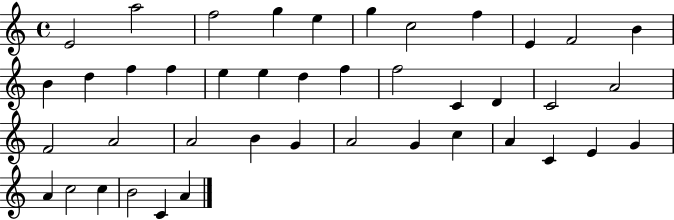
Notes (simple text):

E4/h A5/h F5/h G5/q E5/q G5/q C5/h F5/q E4/q F4/h B4/q B4/q D5/q F5/q F5/q E5/q E5/q D5/q F5/q F5/h C4/q D4/q C4/h A4/h F4/h A4/h A4/h B4/q G4/q A4/h G4/q C5/q A4/q C4/q E4/q G4/q A4/q C5/h C5/q B4/h C4/q A4/q